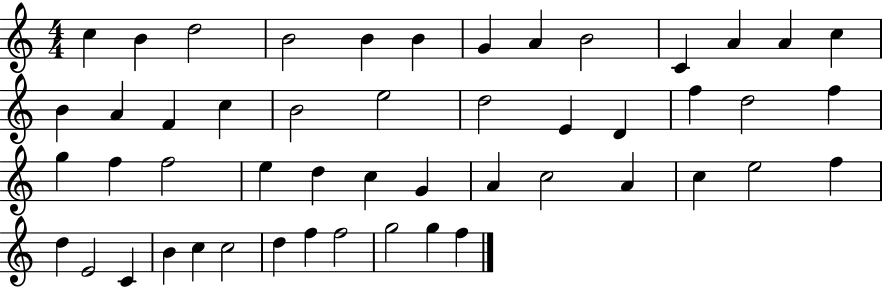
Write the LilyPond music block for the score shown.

{
  \clef treble
  \numericTimeSignature
  \time 4/4
  \key c \major
  c''4 b'4 d''2 | b'2 b'4 b'4 | g'4 a'4 b'2 | c'4 a'4 a'4 c''4 | \break b'4 a'4 f'4 c''4 | b'2 e''2 | d''2 e'4 d'4 | f''4 d''2 f''4 | \break g''4 f''4 f''2 | e''4 d''4 c''4 g'4 | a'4 c''2 a'4 | c''4 e''2 f''4 | \break d''4 e'2 c'4 | b'4 c''4 c''2 | d''4 f''4 f''2 | g''2 g''4 f''4 | \break \bar "|."
}